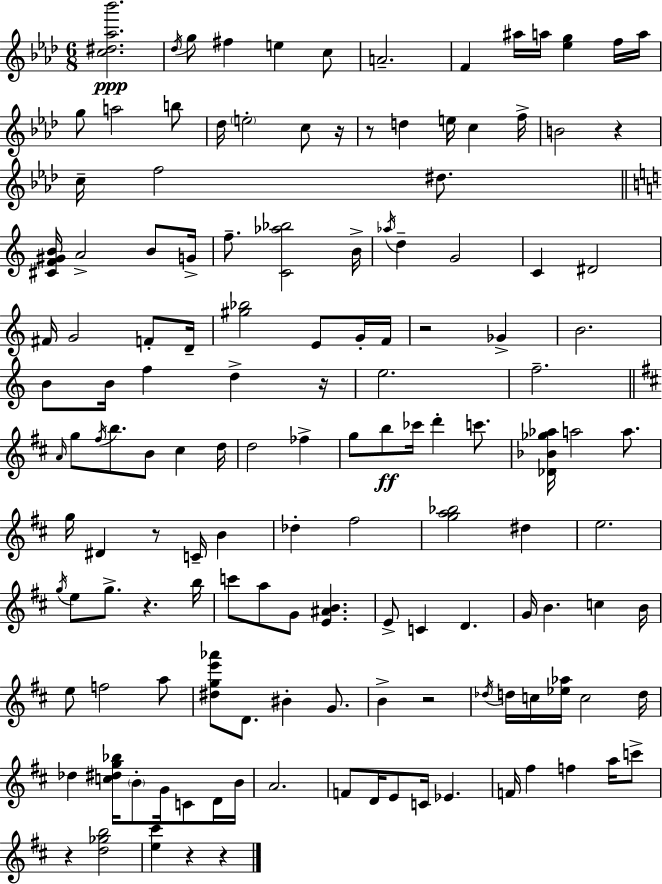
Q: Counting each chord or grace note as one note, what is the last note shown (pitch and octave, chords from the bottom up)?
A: [E5,C#6]